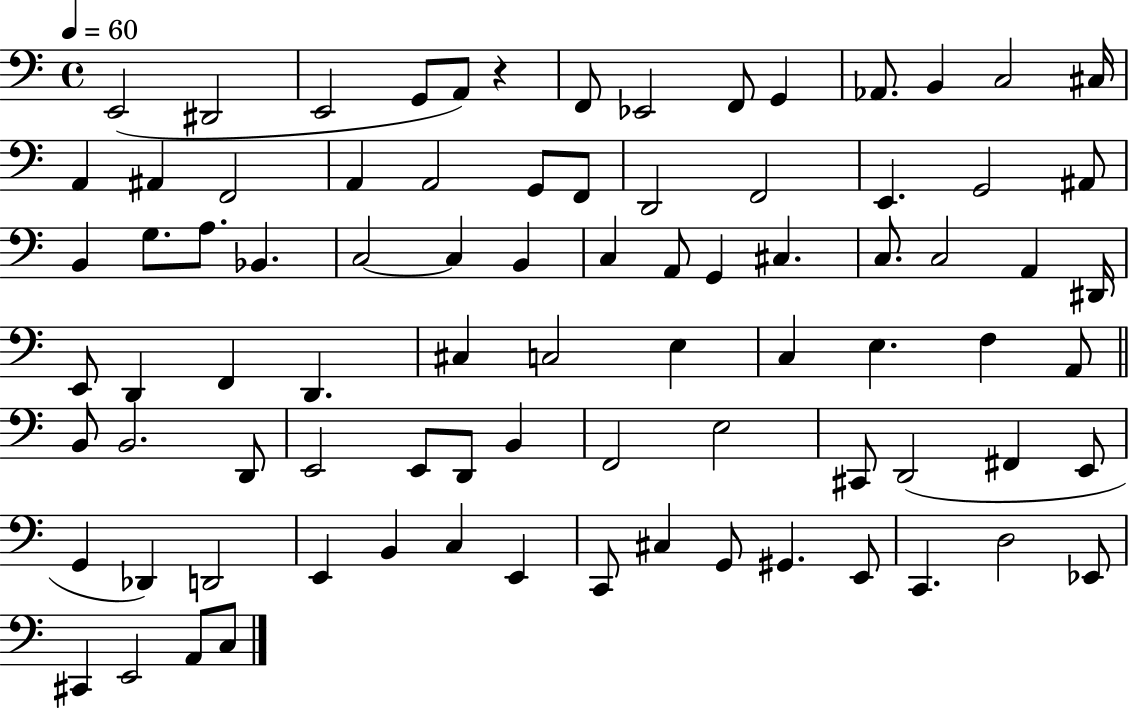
X:1
T:
M:C
L:1/8
Q:1/4=60
K:C clef=bass
(E,,4 ^D,,4 | E,,4 G,, A,,) z2 | F,, _E,,4 F,, G,,2 | _A,,3/2 B,,2 C,4 ^C,/2 |
A,,2 ^A,,2 F,,4 | A,,2 A,,4 G,, F,, | D,,4 F,,4 | E,,3 G,,4 ^A,, |
B,,2 G,3/2 A,3/2 _B,,3 | C,4- C,2 B,,2 | C,2 A,, G,,2 ^C,3 | C,3/2 C,4 A,,2 ^D,,/2 |
E,, D,,2 F,,2 D,,3 | ^C,2 =C,4 E,2 | C,2 E,3 F,2 A,, ||
K:C clef=bass
B,, B,,6 D,, | E,,4 E,, D,, B,,2 | F,,4 E,4 | ^C,, (D,,4 ^F,,2 E,, |
G,,2 _D,,2) =D,,4 | E,,2 B,,2 C,2 E,,2 | C,, ^C,2 G,, ^G,,3 E,, | C,,3 D,4 _E,, |
^C,,2 E,,4 A,, =C, |]